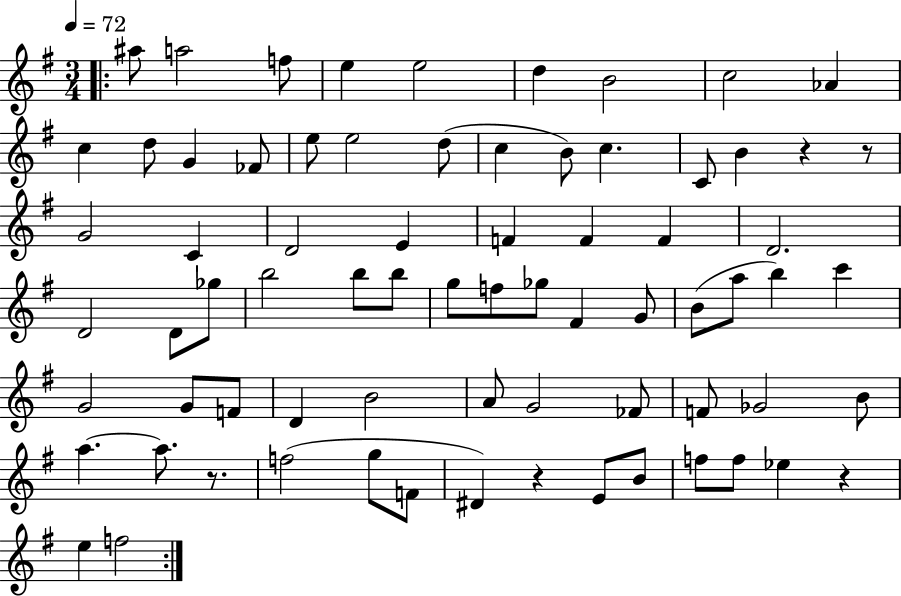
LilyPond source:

{
  \clef treble
  \numericTimeSignature
  \time 3/4
  \key g \major
  \tempo 4 = 72
  \repeat volta 2 { \bar ".|:" ais''8 a''2 f''8 | e''4 e''2 | d''4 b'2 | c''2 aes'4 | \break c''4 d''8 g'4 fes'8 | e''8 e''2 d''8( | c''4 b'8) c''4. | c'8 b'4 r4 r8 | \break g'2 c'4 | d'2 e'4 | f'4 f'4 f'4 | d'2. | \break d'2 d'8 ges''8 | b''2 b''8 b''8 | g''8 f''8 ges''8 fis'4 g'8 | b'8( a''8 b''4) c'''4 | \break g'2 g'8 f'8 | d'4 b'2 | a'8 g'2 fes'8 | f'8 ges'2 b'8 | \break a''4.~ a''8. r8. | f''2( g''8 f'8 | dis'4) r4 e'8 b'8 | f''8 f''8 ees''4 r4 | \break e''4 f''2 | }
}